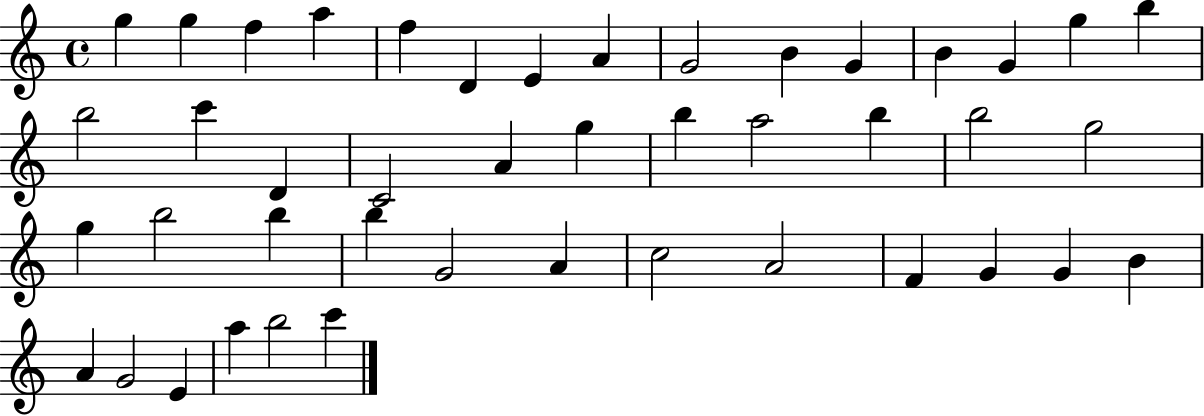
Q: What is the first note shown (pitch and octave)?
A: G5